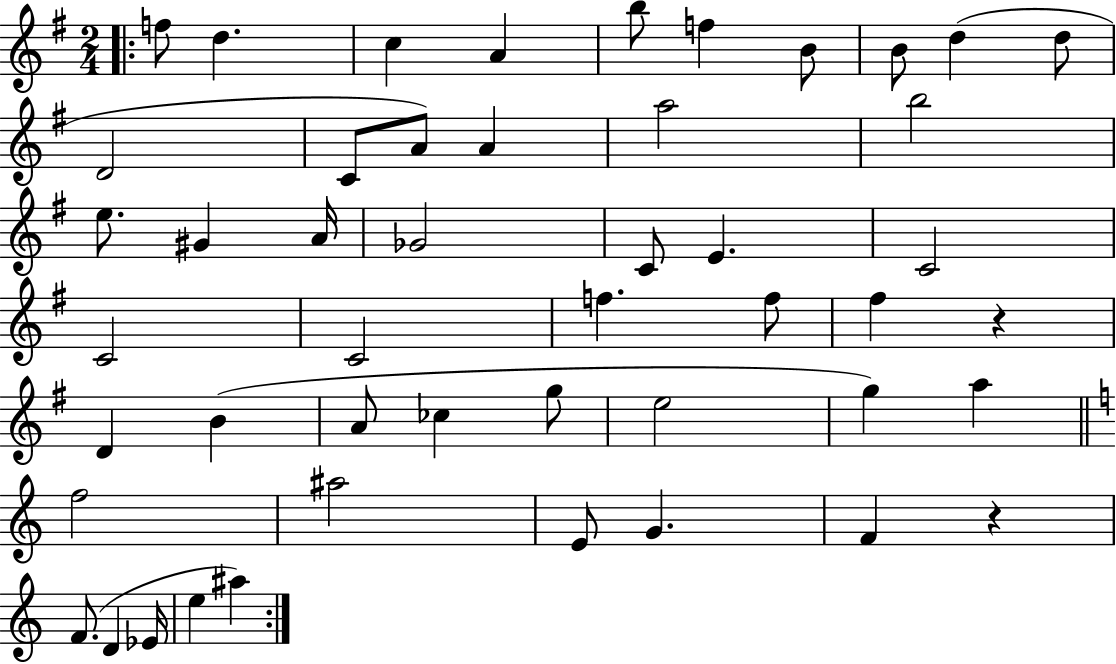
{
  \clef treble
  \numericTimeSignature
  \time 2/4
  \key g \major
  \repeat volta 2 { \bar ".|:" f''8 d''4. | c''4 a'4 | b''8 f''4 b'8 | b'8 d''4( d''8 | \break d'2 | c'8 a'8) a'4 | a''2 | b''2 | \break e''8. gis'4 a'16 | ges'2 | c'8 e'4. | c'2 | \break c'2 | c'2 | f''4. f''8 | fis''4 r4 | \break d'4 b'4( | a'8 ces''4 g''8 | e''2 | g''4) a''4 | \break \bar "||" \break \key c \major f''2 | ais''2 | e'8 g'4. | f'4 r4 | \break f'8.( d'4 ees'16 | e''4 ais''4) | }
}